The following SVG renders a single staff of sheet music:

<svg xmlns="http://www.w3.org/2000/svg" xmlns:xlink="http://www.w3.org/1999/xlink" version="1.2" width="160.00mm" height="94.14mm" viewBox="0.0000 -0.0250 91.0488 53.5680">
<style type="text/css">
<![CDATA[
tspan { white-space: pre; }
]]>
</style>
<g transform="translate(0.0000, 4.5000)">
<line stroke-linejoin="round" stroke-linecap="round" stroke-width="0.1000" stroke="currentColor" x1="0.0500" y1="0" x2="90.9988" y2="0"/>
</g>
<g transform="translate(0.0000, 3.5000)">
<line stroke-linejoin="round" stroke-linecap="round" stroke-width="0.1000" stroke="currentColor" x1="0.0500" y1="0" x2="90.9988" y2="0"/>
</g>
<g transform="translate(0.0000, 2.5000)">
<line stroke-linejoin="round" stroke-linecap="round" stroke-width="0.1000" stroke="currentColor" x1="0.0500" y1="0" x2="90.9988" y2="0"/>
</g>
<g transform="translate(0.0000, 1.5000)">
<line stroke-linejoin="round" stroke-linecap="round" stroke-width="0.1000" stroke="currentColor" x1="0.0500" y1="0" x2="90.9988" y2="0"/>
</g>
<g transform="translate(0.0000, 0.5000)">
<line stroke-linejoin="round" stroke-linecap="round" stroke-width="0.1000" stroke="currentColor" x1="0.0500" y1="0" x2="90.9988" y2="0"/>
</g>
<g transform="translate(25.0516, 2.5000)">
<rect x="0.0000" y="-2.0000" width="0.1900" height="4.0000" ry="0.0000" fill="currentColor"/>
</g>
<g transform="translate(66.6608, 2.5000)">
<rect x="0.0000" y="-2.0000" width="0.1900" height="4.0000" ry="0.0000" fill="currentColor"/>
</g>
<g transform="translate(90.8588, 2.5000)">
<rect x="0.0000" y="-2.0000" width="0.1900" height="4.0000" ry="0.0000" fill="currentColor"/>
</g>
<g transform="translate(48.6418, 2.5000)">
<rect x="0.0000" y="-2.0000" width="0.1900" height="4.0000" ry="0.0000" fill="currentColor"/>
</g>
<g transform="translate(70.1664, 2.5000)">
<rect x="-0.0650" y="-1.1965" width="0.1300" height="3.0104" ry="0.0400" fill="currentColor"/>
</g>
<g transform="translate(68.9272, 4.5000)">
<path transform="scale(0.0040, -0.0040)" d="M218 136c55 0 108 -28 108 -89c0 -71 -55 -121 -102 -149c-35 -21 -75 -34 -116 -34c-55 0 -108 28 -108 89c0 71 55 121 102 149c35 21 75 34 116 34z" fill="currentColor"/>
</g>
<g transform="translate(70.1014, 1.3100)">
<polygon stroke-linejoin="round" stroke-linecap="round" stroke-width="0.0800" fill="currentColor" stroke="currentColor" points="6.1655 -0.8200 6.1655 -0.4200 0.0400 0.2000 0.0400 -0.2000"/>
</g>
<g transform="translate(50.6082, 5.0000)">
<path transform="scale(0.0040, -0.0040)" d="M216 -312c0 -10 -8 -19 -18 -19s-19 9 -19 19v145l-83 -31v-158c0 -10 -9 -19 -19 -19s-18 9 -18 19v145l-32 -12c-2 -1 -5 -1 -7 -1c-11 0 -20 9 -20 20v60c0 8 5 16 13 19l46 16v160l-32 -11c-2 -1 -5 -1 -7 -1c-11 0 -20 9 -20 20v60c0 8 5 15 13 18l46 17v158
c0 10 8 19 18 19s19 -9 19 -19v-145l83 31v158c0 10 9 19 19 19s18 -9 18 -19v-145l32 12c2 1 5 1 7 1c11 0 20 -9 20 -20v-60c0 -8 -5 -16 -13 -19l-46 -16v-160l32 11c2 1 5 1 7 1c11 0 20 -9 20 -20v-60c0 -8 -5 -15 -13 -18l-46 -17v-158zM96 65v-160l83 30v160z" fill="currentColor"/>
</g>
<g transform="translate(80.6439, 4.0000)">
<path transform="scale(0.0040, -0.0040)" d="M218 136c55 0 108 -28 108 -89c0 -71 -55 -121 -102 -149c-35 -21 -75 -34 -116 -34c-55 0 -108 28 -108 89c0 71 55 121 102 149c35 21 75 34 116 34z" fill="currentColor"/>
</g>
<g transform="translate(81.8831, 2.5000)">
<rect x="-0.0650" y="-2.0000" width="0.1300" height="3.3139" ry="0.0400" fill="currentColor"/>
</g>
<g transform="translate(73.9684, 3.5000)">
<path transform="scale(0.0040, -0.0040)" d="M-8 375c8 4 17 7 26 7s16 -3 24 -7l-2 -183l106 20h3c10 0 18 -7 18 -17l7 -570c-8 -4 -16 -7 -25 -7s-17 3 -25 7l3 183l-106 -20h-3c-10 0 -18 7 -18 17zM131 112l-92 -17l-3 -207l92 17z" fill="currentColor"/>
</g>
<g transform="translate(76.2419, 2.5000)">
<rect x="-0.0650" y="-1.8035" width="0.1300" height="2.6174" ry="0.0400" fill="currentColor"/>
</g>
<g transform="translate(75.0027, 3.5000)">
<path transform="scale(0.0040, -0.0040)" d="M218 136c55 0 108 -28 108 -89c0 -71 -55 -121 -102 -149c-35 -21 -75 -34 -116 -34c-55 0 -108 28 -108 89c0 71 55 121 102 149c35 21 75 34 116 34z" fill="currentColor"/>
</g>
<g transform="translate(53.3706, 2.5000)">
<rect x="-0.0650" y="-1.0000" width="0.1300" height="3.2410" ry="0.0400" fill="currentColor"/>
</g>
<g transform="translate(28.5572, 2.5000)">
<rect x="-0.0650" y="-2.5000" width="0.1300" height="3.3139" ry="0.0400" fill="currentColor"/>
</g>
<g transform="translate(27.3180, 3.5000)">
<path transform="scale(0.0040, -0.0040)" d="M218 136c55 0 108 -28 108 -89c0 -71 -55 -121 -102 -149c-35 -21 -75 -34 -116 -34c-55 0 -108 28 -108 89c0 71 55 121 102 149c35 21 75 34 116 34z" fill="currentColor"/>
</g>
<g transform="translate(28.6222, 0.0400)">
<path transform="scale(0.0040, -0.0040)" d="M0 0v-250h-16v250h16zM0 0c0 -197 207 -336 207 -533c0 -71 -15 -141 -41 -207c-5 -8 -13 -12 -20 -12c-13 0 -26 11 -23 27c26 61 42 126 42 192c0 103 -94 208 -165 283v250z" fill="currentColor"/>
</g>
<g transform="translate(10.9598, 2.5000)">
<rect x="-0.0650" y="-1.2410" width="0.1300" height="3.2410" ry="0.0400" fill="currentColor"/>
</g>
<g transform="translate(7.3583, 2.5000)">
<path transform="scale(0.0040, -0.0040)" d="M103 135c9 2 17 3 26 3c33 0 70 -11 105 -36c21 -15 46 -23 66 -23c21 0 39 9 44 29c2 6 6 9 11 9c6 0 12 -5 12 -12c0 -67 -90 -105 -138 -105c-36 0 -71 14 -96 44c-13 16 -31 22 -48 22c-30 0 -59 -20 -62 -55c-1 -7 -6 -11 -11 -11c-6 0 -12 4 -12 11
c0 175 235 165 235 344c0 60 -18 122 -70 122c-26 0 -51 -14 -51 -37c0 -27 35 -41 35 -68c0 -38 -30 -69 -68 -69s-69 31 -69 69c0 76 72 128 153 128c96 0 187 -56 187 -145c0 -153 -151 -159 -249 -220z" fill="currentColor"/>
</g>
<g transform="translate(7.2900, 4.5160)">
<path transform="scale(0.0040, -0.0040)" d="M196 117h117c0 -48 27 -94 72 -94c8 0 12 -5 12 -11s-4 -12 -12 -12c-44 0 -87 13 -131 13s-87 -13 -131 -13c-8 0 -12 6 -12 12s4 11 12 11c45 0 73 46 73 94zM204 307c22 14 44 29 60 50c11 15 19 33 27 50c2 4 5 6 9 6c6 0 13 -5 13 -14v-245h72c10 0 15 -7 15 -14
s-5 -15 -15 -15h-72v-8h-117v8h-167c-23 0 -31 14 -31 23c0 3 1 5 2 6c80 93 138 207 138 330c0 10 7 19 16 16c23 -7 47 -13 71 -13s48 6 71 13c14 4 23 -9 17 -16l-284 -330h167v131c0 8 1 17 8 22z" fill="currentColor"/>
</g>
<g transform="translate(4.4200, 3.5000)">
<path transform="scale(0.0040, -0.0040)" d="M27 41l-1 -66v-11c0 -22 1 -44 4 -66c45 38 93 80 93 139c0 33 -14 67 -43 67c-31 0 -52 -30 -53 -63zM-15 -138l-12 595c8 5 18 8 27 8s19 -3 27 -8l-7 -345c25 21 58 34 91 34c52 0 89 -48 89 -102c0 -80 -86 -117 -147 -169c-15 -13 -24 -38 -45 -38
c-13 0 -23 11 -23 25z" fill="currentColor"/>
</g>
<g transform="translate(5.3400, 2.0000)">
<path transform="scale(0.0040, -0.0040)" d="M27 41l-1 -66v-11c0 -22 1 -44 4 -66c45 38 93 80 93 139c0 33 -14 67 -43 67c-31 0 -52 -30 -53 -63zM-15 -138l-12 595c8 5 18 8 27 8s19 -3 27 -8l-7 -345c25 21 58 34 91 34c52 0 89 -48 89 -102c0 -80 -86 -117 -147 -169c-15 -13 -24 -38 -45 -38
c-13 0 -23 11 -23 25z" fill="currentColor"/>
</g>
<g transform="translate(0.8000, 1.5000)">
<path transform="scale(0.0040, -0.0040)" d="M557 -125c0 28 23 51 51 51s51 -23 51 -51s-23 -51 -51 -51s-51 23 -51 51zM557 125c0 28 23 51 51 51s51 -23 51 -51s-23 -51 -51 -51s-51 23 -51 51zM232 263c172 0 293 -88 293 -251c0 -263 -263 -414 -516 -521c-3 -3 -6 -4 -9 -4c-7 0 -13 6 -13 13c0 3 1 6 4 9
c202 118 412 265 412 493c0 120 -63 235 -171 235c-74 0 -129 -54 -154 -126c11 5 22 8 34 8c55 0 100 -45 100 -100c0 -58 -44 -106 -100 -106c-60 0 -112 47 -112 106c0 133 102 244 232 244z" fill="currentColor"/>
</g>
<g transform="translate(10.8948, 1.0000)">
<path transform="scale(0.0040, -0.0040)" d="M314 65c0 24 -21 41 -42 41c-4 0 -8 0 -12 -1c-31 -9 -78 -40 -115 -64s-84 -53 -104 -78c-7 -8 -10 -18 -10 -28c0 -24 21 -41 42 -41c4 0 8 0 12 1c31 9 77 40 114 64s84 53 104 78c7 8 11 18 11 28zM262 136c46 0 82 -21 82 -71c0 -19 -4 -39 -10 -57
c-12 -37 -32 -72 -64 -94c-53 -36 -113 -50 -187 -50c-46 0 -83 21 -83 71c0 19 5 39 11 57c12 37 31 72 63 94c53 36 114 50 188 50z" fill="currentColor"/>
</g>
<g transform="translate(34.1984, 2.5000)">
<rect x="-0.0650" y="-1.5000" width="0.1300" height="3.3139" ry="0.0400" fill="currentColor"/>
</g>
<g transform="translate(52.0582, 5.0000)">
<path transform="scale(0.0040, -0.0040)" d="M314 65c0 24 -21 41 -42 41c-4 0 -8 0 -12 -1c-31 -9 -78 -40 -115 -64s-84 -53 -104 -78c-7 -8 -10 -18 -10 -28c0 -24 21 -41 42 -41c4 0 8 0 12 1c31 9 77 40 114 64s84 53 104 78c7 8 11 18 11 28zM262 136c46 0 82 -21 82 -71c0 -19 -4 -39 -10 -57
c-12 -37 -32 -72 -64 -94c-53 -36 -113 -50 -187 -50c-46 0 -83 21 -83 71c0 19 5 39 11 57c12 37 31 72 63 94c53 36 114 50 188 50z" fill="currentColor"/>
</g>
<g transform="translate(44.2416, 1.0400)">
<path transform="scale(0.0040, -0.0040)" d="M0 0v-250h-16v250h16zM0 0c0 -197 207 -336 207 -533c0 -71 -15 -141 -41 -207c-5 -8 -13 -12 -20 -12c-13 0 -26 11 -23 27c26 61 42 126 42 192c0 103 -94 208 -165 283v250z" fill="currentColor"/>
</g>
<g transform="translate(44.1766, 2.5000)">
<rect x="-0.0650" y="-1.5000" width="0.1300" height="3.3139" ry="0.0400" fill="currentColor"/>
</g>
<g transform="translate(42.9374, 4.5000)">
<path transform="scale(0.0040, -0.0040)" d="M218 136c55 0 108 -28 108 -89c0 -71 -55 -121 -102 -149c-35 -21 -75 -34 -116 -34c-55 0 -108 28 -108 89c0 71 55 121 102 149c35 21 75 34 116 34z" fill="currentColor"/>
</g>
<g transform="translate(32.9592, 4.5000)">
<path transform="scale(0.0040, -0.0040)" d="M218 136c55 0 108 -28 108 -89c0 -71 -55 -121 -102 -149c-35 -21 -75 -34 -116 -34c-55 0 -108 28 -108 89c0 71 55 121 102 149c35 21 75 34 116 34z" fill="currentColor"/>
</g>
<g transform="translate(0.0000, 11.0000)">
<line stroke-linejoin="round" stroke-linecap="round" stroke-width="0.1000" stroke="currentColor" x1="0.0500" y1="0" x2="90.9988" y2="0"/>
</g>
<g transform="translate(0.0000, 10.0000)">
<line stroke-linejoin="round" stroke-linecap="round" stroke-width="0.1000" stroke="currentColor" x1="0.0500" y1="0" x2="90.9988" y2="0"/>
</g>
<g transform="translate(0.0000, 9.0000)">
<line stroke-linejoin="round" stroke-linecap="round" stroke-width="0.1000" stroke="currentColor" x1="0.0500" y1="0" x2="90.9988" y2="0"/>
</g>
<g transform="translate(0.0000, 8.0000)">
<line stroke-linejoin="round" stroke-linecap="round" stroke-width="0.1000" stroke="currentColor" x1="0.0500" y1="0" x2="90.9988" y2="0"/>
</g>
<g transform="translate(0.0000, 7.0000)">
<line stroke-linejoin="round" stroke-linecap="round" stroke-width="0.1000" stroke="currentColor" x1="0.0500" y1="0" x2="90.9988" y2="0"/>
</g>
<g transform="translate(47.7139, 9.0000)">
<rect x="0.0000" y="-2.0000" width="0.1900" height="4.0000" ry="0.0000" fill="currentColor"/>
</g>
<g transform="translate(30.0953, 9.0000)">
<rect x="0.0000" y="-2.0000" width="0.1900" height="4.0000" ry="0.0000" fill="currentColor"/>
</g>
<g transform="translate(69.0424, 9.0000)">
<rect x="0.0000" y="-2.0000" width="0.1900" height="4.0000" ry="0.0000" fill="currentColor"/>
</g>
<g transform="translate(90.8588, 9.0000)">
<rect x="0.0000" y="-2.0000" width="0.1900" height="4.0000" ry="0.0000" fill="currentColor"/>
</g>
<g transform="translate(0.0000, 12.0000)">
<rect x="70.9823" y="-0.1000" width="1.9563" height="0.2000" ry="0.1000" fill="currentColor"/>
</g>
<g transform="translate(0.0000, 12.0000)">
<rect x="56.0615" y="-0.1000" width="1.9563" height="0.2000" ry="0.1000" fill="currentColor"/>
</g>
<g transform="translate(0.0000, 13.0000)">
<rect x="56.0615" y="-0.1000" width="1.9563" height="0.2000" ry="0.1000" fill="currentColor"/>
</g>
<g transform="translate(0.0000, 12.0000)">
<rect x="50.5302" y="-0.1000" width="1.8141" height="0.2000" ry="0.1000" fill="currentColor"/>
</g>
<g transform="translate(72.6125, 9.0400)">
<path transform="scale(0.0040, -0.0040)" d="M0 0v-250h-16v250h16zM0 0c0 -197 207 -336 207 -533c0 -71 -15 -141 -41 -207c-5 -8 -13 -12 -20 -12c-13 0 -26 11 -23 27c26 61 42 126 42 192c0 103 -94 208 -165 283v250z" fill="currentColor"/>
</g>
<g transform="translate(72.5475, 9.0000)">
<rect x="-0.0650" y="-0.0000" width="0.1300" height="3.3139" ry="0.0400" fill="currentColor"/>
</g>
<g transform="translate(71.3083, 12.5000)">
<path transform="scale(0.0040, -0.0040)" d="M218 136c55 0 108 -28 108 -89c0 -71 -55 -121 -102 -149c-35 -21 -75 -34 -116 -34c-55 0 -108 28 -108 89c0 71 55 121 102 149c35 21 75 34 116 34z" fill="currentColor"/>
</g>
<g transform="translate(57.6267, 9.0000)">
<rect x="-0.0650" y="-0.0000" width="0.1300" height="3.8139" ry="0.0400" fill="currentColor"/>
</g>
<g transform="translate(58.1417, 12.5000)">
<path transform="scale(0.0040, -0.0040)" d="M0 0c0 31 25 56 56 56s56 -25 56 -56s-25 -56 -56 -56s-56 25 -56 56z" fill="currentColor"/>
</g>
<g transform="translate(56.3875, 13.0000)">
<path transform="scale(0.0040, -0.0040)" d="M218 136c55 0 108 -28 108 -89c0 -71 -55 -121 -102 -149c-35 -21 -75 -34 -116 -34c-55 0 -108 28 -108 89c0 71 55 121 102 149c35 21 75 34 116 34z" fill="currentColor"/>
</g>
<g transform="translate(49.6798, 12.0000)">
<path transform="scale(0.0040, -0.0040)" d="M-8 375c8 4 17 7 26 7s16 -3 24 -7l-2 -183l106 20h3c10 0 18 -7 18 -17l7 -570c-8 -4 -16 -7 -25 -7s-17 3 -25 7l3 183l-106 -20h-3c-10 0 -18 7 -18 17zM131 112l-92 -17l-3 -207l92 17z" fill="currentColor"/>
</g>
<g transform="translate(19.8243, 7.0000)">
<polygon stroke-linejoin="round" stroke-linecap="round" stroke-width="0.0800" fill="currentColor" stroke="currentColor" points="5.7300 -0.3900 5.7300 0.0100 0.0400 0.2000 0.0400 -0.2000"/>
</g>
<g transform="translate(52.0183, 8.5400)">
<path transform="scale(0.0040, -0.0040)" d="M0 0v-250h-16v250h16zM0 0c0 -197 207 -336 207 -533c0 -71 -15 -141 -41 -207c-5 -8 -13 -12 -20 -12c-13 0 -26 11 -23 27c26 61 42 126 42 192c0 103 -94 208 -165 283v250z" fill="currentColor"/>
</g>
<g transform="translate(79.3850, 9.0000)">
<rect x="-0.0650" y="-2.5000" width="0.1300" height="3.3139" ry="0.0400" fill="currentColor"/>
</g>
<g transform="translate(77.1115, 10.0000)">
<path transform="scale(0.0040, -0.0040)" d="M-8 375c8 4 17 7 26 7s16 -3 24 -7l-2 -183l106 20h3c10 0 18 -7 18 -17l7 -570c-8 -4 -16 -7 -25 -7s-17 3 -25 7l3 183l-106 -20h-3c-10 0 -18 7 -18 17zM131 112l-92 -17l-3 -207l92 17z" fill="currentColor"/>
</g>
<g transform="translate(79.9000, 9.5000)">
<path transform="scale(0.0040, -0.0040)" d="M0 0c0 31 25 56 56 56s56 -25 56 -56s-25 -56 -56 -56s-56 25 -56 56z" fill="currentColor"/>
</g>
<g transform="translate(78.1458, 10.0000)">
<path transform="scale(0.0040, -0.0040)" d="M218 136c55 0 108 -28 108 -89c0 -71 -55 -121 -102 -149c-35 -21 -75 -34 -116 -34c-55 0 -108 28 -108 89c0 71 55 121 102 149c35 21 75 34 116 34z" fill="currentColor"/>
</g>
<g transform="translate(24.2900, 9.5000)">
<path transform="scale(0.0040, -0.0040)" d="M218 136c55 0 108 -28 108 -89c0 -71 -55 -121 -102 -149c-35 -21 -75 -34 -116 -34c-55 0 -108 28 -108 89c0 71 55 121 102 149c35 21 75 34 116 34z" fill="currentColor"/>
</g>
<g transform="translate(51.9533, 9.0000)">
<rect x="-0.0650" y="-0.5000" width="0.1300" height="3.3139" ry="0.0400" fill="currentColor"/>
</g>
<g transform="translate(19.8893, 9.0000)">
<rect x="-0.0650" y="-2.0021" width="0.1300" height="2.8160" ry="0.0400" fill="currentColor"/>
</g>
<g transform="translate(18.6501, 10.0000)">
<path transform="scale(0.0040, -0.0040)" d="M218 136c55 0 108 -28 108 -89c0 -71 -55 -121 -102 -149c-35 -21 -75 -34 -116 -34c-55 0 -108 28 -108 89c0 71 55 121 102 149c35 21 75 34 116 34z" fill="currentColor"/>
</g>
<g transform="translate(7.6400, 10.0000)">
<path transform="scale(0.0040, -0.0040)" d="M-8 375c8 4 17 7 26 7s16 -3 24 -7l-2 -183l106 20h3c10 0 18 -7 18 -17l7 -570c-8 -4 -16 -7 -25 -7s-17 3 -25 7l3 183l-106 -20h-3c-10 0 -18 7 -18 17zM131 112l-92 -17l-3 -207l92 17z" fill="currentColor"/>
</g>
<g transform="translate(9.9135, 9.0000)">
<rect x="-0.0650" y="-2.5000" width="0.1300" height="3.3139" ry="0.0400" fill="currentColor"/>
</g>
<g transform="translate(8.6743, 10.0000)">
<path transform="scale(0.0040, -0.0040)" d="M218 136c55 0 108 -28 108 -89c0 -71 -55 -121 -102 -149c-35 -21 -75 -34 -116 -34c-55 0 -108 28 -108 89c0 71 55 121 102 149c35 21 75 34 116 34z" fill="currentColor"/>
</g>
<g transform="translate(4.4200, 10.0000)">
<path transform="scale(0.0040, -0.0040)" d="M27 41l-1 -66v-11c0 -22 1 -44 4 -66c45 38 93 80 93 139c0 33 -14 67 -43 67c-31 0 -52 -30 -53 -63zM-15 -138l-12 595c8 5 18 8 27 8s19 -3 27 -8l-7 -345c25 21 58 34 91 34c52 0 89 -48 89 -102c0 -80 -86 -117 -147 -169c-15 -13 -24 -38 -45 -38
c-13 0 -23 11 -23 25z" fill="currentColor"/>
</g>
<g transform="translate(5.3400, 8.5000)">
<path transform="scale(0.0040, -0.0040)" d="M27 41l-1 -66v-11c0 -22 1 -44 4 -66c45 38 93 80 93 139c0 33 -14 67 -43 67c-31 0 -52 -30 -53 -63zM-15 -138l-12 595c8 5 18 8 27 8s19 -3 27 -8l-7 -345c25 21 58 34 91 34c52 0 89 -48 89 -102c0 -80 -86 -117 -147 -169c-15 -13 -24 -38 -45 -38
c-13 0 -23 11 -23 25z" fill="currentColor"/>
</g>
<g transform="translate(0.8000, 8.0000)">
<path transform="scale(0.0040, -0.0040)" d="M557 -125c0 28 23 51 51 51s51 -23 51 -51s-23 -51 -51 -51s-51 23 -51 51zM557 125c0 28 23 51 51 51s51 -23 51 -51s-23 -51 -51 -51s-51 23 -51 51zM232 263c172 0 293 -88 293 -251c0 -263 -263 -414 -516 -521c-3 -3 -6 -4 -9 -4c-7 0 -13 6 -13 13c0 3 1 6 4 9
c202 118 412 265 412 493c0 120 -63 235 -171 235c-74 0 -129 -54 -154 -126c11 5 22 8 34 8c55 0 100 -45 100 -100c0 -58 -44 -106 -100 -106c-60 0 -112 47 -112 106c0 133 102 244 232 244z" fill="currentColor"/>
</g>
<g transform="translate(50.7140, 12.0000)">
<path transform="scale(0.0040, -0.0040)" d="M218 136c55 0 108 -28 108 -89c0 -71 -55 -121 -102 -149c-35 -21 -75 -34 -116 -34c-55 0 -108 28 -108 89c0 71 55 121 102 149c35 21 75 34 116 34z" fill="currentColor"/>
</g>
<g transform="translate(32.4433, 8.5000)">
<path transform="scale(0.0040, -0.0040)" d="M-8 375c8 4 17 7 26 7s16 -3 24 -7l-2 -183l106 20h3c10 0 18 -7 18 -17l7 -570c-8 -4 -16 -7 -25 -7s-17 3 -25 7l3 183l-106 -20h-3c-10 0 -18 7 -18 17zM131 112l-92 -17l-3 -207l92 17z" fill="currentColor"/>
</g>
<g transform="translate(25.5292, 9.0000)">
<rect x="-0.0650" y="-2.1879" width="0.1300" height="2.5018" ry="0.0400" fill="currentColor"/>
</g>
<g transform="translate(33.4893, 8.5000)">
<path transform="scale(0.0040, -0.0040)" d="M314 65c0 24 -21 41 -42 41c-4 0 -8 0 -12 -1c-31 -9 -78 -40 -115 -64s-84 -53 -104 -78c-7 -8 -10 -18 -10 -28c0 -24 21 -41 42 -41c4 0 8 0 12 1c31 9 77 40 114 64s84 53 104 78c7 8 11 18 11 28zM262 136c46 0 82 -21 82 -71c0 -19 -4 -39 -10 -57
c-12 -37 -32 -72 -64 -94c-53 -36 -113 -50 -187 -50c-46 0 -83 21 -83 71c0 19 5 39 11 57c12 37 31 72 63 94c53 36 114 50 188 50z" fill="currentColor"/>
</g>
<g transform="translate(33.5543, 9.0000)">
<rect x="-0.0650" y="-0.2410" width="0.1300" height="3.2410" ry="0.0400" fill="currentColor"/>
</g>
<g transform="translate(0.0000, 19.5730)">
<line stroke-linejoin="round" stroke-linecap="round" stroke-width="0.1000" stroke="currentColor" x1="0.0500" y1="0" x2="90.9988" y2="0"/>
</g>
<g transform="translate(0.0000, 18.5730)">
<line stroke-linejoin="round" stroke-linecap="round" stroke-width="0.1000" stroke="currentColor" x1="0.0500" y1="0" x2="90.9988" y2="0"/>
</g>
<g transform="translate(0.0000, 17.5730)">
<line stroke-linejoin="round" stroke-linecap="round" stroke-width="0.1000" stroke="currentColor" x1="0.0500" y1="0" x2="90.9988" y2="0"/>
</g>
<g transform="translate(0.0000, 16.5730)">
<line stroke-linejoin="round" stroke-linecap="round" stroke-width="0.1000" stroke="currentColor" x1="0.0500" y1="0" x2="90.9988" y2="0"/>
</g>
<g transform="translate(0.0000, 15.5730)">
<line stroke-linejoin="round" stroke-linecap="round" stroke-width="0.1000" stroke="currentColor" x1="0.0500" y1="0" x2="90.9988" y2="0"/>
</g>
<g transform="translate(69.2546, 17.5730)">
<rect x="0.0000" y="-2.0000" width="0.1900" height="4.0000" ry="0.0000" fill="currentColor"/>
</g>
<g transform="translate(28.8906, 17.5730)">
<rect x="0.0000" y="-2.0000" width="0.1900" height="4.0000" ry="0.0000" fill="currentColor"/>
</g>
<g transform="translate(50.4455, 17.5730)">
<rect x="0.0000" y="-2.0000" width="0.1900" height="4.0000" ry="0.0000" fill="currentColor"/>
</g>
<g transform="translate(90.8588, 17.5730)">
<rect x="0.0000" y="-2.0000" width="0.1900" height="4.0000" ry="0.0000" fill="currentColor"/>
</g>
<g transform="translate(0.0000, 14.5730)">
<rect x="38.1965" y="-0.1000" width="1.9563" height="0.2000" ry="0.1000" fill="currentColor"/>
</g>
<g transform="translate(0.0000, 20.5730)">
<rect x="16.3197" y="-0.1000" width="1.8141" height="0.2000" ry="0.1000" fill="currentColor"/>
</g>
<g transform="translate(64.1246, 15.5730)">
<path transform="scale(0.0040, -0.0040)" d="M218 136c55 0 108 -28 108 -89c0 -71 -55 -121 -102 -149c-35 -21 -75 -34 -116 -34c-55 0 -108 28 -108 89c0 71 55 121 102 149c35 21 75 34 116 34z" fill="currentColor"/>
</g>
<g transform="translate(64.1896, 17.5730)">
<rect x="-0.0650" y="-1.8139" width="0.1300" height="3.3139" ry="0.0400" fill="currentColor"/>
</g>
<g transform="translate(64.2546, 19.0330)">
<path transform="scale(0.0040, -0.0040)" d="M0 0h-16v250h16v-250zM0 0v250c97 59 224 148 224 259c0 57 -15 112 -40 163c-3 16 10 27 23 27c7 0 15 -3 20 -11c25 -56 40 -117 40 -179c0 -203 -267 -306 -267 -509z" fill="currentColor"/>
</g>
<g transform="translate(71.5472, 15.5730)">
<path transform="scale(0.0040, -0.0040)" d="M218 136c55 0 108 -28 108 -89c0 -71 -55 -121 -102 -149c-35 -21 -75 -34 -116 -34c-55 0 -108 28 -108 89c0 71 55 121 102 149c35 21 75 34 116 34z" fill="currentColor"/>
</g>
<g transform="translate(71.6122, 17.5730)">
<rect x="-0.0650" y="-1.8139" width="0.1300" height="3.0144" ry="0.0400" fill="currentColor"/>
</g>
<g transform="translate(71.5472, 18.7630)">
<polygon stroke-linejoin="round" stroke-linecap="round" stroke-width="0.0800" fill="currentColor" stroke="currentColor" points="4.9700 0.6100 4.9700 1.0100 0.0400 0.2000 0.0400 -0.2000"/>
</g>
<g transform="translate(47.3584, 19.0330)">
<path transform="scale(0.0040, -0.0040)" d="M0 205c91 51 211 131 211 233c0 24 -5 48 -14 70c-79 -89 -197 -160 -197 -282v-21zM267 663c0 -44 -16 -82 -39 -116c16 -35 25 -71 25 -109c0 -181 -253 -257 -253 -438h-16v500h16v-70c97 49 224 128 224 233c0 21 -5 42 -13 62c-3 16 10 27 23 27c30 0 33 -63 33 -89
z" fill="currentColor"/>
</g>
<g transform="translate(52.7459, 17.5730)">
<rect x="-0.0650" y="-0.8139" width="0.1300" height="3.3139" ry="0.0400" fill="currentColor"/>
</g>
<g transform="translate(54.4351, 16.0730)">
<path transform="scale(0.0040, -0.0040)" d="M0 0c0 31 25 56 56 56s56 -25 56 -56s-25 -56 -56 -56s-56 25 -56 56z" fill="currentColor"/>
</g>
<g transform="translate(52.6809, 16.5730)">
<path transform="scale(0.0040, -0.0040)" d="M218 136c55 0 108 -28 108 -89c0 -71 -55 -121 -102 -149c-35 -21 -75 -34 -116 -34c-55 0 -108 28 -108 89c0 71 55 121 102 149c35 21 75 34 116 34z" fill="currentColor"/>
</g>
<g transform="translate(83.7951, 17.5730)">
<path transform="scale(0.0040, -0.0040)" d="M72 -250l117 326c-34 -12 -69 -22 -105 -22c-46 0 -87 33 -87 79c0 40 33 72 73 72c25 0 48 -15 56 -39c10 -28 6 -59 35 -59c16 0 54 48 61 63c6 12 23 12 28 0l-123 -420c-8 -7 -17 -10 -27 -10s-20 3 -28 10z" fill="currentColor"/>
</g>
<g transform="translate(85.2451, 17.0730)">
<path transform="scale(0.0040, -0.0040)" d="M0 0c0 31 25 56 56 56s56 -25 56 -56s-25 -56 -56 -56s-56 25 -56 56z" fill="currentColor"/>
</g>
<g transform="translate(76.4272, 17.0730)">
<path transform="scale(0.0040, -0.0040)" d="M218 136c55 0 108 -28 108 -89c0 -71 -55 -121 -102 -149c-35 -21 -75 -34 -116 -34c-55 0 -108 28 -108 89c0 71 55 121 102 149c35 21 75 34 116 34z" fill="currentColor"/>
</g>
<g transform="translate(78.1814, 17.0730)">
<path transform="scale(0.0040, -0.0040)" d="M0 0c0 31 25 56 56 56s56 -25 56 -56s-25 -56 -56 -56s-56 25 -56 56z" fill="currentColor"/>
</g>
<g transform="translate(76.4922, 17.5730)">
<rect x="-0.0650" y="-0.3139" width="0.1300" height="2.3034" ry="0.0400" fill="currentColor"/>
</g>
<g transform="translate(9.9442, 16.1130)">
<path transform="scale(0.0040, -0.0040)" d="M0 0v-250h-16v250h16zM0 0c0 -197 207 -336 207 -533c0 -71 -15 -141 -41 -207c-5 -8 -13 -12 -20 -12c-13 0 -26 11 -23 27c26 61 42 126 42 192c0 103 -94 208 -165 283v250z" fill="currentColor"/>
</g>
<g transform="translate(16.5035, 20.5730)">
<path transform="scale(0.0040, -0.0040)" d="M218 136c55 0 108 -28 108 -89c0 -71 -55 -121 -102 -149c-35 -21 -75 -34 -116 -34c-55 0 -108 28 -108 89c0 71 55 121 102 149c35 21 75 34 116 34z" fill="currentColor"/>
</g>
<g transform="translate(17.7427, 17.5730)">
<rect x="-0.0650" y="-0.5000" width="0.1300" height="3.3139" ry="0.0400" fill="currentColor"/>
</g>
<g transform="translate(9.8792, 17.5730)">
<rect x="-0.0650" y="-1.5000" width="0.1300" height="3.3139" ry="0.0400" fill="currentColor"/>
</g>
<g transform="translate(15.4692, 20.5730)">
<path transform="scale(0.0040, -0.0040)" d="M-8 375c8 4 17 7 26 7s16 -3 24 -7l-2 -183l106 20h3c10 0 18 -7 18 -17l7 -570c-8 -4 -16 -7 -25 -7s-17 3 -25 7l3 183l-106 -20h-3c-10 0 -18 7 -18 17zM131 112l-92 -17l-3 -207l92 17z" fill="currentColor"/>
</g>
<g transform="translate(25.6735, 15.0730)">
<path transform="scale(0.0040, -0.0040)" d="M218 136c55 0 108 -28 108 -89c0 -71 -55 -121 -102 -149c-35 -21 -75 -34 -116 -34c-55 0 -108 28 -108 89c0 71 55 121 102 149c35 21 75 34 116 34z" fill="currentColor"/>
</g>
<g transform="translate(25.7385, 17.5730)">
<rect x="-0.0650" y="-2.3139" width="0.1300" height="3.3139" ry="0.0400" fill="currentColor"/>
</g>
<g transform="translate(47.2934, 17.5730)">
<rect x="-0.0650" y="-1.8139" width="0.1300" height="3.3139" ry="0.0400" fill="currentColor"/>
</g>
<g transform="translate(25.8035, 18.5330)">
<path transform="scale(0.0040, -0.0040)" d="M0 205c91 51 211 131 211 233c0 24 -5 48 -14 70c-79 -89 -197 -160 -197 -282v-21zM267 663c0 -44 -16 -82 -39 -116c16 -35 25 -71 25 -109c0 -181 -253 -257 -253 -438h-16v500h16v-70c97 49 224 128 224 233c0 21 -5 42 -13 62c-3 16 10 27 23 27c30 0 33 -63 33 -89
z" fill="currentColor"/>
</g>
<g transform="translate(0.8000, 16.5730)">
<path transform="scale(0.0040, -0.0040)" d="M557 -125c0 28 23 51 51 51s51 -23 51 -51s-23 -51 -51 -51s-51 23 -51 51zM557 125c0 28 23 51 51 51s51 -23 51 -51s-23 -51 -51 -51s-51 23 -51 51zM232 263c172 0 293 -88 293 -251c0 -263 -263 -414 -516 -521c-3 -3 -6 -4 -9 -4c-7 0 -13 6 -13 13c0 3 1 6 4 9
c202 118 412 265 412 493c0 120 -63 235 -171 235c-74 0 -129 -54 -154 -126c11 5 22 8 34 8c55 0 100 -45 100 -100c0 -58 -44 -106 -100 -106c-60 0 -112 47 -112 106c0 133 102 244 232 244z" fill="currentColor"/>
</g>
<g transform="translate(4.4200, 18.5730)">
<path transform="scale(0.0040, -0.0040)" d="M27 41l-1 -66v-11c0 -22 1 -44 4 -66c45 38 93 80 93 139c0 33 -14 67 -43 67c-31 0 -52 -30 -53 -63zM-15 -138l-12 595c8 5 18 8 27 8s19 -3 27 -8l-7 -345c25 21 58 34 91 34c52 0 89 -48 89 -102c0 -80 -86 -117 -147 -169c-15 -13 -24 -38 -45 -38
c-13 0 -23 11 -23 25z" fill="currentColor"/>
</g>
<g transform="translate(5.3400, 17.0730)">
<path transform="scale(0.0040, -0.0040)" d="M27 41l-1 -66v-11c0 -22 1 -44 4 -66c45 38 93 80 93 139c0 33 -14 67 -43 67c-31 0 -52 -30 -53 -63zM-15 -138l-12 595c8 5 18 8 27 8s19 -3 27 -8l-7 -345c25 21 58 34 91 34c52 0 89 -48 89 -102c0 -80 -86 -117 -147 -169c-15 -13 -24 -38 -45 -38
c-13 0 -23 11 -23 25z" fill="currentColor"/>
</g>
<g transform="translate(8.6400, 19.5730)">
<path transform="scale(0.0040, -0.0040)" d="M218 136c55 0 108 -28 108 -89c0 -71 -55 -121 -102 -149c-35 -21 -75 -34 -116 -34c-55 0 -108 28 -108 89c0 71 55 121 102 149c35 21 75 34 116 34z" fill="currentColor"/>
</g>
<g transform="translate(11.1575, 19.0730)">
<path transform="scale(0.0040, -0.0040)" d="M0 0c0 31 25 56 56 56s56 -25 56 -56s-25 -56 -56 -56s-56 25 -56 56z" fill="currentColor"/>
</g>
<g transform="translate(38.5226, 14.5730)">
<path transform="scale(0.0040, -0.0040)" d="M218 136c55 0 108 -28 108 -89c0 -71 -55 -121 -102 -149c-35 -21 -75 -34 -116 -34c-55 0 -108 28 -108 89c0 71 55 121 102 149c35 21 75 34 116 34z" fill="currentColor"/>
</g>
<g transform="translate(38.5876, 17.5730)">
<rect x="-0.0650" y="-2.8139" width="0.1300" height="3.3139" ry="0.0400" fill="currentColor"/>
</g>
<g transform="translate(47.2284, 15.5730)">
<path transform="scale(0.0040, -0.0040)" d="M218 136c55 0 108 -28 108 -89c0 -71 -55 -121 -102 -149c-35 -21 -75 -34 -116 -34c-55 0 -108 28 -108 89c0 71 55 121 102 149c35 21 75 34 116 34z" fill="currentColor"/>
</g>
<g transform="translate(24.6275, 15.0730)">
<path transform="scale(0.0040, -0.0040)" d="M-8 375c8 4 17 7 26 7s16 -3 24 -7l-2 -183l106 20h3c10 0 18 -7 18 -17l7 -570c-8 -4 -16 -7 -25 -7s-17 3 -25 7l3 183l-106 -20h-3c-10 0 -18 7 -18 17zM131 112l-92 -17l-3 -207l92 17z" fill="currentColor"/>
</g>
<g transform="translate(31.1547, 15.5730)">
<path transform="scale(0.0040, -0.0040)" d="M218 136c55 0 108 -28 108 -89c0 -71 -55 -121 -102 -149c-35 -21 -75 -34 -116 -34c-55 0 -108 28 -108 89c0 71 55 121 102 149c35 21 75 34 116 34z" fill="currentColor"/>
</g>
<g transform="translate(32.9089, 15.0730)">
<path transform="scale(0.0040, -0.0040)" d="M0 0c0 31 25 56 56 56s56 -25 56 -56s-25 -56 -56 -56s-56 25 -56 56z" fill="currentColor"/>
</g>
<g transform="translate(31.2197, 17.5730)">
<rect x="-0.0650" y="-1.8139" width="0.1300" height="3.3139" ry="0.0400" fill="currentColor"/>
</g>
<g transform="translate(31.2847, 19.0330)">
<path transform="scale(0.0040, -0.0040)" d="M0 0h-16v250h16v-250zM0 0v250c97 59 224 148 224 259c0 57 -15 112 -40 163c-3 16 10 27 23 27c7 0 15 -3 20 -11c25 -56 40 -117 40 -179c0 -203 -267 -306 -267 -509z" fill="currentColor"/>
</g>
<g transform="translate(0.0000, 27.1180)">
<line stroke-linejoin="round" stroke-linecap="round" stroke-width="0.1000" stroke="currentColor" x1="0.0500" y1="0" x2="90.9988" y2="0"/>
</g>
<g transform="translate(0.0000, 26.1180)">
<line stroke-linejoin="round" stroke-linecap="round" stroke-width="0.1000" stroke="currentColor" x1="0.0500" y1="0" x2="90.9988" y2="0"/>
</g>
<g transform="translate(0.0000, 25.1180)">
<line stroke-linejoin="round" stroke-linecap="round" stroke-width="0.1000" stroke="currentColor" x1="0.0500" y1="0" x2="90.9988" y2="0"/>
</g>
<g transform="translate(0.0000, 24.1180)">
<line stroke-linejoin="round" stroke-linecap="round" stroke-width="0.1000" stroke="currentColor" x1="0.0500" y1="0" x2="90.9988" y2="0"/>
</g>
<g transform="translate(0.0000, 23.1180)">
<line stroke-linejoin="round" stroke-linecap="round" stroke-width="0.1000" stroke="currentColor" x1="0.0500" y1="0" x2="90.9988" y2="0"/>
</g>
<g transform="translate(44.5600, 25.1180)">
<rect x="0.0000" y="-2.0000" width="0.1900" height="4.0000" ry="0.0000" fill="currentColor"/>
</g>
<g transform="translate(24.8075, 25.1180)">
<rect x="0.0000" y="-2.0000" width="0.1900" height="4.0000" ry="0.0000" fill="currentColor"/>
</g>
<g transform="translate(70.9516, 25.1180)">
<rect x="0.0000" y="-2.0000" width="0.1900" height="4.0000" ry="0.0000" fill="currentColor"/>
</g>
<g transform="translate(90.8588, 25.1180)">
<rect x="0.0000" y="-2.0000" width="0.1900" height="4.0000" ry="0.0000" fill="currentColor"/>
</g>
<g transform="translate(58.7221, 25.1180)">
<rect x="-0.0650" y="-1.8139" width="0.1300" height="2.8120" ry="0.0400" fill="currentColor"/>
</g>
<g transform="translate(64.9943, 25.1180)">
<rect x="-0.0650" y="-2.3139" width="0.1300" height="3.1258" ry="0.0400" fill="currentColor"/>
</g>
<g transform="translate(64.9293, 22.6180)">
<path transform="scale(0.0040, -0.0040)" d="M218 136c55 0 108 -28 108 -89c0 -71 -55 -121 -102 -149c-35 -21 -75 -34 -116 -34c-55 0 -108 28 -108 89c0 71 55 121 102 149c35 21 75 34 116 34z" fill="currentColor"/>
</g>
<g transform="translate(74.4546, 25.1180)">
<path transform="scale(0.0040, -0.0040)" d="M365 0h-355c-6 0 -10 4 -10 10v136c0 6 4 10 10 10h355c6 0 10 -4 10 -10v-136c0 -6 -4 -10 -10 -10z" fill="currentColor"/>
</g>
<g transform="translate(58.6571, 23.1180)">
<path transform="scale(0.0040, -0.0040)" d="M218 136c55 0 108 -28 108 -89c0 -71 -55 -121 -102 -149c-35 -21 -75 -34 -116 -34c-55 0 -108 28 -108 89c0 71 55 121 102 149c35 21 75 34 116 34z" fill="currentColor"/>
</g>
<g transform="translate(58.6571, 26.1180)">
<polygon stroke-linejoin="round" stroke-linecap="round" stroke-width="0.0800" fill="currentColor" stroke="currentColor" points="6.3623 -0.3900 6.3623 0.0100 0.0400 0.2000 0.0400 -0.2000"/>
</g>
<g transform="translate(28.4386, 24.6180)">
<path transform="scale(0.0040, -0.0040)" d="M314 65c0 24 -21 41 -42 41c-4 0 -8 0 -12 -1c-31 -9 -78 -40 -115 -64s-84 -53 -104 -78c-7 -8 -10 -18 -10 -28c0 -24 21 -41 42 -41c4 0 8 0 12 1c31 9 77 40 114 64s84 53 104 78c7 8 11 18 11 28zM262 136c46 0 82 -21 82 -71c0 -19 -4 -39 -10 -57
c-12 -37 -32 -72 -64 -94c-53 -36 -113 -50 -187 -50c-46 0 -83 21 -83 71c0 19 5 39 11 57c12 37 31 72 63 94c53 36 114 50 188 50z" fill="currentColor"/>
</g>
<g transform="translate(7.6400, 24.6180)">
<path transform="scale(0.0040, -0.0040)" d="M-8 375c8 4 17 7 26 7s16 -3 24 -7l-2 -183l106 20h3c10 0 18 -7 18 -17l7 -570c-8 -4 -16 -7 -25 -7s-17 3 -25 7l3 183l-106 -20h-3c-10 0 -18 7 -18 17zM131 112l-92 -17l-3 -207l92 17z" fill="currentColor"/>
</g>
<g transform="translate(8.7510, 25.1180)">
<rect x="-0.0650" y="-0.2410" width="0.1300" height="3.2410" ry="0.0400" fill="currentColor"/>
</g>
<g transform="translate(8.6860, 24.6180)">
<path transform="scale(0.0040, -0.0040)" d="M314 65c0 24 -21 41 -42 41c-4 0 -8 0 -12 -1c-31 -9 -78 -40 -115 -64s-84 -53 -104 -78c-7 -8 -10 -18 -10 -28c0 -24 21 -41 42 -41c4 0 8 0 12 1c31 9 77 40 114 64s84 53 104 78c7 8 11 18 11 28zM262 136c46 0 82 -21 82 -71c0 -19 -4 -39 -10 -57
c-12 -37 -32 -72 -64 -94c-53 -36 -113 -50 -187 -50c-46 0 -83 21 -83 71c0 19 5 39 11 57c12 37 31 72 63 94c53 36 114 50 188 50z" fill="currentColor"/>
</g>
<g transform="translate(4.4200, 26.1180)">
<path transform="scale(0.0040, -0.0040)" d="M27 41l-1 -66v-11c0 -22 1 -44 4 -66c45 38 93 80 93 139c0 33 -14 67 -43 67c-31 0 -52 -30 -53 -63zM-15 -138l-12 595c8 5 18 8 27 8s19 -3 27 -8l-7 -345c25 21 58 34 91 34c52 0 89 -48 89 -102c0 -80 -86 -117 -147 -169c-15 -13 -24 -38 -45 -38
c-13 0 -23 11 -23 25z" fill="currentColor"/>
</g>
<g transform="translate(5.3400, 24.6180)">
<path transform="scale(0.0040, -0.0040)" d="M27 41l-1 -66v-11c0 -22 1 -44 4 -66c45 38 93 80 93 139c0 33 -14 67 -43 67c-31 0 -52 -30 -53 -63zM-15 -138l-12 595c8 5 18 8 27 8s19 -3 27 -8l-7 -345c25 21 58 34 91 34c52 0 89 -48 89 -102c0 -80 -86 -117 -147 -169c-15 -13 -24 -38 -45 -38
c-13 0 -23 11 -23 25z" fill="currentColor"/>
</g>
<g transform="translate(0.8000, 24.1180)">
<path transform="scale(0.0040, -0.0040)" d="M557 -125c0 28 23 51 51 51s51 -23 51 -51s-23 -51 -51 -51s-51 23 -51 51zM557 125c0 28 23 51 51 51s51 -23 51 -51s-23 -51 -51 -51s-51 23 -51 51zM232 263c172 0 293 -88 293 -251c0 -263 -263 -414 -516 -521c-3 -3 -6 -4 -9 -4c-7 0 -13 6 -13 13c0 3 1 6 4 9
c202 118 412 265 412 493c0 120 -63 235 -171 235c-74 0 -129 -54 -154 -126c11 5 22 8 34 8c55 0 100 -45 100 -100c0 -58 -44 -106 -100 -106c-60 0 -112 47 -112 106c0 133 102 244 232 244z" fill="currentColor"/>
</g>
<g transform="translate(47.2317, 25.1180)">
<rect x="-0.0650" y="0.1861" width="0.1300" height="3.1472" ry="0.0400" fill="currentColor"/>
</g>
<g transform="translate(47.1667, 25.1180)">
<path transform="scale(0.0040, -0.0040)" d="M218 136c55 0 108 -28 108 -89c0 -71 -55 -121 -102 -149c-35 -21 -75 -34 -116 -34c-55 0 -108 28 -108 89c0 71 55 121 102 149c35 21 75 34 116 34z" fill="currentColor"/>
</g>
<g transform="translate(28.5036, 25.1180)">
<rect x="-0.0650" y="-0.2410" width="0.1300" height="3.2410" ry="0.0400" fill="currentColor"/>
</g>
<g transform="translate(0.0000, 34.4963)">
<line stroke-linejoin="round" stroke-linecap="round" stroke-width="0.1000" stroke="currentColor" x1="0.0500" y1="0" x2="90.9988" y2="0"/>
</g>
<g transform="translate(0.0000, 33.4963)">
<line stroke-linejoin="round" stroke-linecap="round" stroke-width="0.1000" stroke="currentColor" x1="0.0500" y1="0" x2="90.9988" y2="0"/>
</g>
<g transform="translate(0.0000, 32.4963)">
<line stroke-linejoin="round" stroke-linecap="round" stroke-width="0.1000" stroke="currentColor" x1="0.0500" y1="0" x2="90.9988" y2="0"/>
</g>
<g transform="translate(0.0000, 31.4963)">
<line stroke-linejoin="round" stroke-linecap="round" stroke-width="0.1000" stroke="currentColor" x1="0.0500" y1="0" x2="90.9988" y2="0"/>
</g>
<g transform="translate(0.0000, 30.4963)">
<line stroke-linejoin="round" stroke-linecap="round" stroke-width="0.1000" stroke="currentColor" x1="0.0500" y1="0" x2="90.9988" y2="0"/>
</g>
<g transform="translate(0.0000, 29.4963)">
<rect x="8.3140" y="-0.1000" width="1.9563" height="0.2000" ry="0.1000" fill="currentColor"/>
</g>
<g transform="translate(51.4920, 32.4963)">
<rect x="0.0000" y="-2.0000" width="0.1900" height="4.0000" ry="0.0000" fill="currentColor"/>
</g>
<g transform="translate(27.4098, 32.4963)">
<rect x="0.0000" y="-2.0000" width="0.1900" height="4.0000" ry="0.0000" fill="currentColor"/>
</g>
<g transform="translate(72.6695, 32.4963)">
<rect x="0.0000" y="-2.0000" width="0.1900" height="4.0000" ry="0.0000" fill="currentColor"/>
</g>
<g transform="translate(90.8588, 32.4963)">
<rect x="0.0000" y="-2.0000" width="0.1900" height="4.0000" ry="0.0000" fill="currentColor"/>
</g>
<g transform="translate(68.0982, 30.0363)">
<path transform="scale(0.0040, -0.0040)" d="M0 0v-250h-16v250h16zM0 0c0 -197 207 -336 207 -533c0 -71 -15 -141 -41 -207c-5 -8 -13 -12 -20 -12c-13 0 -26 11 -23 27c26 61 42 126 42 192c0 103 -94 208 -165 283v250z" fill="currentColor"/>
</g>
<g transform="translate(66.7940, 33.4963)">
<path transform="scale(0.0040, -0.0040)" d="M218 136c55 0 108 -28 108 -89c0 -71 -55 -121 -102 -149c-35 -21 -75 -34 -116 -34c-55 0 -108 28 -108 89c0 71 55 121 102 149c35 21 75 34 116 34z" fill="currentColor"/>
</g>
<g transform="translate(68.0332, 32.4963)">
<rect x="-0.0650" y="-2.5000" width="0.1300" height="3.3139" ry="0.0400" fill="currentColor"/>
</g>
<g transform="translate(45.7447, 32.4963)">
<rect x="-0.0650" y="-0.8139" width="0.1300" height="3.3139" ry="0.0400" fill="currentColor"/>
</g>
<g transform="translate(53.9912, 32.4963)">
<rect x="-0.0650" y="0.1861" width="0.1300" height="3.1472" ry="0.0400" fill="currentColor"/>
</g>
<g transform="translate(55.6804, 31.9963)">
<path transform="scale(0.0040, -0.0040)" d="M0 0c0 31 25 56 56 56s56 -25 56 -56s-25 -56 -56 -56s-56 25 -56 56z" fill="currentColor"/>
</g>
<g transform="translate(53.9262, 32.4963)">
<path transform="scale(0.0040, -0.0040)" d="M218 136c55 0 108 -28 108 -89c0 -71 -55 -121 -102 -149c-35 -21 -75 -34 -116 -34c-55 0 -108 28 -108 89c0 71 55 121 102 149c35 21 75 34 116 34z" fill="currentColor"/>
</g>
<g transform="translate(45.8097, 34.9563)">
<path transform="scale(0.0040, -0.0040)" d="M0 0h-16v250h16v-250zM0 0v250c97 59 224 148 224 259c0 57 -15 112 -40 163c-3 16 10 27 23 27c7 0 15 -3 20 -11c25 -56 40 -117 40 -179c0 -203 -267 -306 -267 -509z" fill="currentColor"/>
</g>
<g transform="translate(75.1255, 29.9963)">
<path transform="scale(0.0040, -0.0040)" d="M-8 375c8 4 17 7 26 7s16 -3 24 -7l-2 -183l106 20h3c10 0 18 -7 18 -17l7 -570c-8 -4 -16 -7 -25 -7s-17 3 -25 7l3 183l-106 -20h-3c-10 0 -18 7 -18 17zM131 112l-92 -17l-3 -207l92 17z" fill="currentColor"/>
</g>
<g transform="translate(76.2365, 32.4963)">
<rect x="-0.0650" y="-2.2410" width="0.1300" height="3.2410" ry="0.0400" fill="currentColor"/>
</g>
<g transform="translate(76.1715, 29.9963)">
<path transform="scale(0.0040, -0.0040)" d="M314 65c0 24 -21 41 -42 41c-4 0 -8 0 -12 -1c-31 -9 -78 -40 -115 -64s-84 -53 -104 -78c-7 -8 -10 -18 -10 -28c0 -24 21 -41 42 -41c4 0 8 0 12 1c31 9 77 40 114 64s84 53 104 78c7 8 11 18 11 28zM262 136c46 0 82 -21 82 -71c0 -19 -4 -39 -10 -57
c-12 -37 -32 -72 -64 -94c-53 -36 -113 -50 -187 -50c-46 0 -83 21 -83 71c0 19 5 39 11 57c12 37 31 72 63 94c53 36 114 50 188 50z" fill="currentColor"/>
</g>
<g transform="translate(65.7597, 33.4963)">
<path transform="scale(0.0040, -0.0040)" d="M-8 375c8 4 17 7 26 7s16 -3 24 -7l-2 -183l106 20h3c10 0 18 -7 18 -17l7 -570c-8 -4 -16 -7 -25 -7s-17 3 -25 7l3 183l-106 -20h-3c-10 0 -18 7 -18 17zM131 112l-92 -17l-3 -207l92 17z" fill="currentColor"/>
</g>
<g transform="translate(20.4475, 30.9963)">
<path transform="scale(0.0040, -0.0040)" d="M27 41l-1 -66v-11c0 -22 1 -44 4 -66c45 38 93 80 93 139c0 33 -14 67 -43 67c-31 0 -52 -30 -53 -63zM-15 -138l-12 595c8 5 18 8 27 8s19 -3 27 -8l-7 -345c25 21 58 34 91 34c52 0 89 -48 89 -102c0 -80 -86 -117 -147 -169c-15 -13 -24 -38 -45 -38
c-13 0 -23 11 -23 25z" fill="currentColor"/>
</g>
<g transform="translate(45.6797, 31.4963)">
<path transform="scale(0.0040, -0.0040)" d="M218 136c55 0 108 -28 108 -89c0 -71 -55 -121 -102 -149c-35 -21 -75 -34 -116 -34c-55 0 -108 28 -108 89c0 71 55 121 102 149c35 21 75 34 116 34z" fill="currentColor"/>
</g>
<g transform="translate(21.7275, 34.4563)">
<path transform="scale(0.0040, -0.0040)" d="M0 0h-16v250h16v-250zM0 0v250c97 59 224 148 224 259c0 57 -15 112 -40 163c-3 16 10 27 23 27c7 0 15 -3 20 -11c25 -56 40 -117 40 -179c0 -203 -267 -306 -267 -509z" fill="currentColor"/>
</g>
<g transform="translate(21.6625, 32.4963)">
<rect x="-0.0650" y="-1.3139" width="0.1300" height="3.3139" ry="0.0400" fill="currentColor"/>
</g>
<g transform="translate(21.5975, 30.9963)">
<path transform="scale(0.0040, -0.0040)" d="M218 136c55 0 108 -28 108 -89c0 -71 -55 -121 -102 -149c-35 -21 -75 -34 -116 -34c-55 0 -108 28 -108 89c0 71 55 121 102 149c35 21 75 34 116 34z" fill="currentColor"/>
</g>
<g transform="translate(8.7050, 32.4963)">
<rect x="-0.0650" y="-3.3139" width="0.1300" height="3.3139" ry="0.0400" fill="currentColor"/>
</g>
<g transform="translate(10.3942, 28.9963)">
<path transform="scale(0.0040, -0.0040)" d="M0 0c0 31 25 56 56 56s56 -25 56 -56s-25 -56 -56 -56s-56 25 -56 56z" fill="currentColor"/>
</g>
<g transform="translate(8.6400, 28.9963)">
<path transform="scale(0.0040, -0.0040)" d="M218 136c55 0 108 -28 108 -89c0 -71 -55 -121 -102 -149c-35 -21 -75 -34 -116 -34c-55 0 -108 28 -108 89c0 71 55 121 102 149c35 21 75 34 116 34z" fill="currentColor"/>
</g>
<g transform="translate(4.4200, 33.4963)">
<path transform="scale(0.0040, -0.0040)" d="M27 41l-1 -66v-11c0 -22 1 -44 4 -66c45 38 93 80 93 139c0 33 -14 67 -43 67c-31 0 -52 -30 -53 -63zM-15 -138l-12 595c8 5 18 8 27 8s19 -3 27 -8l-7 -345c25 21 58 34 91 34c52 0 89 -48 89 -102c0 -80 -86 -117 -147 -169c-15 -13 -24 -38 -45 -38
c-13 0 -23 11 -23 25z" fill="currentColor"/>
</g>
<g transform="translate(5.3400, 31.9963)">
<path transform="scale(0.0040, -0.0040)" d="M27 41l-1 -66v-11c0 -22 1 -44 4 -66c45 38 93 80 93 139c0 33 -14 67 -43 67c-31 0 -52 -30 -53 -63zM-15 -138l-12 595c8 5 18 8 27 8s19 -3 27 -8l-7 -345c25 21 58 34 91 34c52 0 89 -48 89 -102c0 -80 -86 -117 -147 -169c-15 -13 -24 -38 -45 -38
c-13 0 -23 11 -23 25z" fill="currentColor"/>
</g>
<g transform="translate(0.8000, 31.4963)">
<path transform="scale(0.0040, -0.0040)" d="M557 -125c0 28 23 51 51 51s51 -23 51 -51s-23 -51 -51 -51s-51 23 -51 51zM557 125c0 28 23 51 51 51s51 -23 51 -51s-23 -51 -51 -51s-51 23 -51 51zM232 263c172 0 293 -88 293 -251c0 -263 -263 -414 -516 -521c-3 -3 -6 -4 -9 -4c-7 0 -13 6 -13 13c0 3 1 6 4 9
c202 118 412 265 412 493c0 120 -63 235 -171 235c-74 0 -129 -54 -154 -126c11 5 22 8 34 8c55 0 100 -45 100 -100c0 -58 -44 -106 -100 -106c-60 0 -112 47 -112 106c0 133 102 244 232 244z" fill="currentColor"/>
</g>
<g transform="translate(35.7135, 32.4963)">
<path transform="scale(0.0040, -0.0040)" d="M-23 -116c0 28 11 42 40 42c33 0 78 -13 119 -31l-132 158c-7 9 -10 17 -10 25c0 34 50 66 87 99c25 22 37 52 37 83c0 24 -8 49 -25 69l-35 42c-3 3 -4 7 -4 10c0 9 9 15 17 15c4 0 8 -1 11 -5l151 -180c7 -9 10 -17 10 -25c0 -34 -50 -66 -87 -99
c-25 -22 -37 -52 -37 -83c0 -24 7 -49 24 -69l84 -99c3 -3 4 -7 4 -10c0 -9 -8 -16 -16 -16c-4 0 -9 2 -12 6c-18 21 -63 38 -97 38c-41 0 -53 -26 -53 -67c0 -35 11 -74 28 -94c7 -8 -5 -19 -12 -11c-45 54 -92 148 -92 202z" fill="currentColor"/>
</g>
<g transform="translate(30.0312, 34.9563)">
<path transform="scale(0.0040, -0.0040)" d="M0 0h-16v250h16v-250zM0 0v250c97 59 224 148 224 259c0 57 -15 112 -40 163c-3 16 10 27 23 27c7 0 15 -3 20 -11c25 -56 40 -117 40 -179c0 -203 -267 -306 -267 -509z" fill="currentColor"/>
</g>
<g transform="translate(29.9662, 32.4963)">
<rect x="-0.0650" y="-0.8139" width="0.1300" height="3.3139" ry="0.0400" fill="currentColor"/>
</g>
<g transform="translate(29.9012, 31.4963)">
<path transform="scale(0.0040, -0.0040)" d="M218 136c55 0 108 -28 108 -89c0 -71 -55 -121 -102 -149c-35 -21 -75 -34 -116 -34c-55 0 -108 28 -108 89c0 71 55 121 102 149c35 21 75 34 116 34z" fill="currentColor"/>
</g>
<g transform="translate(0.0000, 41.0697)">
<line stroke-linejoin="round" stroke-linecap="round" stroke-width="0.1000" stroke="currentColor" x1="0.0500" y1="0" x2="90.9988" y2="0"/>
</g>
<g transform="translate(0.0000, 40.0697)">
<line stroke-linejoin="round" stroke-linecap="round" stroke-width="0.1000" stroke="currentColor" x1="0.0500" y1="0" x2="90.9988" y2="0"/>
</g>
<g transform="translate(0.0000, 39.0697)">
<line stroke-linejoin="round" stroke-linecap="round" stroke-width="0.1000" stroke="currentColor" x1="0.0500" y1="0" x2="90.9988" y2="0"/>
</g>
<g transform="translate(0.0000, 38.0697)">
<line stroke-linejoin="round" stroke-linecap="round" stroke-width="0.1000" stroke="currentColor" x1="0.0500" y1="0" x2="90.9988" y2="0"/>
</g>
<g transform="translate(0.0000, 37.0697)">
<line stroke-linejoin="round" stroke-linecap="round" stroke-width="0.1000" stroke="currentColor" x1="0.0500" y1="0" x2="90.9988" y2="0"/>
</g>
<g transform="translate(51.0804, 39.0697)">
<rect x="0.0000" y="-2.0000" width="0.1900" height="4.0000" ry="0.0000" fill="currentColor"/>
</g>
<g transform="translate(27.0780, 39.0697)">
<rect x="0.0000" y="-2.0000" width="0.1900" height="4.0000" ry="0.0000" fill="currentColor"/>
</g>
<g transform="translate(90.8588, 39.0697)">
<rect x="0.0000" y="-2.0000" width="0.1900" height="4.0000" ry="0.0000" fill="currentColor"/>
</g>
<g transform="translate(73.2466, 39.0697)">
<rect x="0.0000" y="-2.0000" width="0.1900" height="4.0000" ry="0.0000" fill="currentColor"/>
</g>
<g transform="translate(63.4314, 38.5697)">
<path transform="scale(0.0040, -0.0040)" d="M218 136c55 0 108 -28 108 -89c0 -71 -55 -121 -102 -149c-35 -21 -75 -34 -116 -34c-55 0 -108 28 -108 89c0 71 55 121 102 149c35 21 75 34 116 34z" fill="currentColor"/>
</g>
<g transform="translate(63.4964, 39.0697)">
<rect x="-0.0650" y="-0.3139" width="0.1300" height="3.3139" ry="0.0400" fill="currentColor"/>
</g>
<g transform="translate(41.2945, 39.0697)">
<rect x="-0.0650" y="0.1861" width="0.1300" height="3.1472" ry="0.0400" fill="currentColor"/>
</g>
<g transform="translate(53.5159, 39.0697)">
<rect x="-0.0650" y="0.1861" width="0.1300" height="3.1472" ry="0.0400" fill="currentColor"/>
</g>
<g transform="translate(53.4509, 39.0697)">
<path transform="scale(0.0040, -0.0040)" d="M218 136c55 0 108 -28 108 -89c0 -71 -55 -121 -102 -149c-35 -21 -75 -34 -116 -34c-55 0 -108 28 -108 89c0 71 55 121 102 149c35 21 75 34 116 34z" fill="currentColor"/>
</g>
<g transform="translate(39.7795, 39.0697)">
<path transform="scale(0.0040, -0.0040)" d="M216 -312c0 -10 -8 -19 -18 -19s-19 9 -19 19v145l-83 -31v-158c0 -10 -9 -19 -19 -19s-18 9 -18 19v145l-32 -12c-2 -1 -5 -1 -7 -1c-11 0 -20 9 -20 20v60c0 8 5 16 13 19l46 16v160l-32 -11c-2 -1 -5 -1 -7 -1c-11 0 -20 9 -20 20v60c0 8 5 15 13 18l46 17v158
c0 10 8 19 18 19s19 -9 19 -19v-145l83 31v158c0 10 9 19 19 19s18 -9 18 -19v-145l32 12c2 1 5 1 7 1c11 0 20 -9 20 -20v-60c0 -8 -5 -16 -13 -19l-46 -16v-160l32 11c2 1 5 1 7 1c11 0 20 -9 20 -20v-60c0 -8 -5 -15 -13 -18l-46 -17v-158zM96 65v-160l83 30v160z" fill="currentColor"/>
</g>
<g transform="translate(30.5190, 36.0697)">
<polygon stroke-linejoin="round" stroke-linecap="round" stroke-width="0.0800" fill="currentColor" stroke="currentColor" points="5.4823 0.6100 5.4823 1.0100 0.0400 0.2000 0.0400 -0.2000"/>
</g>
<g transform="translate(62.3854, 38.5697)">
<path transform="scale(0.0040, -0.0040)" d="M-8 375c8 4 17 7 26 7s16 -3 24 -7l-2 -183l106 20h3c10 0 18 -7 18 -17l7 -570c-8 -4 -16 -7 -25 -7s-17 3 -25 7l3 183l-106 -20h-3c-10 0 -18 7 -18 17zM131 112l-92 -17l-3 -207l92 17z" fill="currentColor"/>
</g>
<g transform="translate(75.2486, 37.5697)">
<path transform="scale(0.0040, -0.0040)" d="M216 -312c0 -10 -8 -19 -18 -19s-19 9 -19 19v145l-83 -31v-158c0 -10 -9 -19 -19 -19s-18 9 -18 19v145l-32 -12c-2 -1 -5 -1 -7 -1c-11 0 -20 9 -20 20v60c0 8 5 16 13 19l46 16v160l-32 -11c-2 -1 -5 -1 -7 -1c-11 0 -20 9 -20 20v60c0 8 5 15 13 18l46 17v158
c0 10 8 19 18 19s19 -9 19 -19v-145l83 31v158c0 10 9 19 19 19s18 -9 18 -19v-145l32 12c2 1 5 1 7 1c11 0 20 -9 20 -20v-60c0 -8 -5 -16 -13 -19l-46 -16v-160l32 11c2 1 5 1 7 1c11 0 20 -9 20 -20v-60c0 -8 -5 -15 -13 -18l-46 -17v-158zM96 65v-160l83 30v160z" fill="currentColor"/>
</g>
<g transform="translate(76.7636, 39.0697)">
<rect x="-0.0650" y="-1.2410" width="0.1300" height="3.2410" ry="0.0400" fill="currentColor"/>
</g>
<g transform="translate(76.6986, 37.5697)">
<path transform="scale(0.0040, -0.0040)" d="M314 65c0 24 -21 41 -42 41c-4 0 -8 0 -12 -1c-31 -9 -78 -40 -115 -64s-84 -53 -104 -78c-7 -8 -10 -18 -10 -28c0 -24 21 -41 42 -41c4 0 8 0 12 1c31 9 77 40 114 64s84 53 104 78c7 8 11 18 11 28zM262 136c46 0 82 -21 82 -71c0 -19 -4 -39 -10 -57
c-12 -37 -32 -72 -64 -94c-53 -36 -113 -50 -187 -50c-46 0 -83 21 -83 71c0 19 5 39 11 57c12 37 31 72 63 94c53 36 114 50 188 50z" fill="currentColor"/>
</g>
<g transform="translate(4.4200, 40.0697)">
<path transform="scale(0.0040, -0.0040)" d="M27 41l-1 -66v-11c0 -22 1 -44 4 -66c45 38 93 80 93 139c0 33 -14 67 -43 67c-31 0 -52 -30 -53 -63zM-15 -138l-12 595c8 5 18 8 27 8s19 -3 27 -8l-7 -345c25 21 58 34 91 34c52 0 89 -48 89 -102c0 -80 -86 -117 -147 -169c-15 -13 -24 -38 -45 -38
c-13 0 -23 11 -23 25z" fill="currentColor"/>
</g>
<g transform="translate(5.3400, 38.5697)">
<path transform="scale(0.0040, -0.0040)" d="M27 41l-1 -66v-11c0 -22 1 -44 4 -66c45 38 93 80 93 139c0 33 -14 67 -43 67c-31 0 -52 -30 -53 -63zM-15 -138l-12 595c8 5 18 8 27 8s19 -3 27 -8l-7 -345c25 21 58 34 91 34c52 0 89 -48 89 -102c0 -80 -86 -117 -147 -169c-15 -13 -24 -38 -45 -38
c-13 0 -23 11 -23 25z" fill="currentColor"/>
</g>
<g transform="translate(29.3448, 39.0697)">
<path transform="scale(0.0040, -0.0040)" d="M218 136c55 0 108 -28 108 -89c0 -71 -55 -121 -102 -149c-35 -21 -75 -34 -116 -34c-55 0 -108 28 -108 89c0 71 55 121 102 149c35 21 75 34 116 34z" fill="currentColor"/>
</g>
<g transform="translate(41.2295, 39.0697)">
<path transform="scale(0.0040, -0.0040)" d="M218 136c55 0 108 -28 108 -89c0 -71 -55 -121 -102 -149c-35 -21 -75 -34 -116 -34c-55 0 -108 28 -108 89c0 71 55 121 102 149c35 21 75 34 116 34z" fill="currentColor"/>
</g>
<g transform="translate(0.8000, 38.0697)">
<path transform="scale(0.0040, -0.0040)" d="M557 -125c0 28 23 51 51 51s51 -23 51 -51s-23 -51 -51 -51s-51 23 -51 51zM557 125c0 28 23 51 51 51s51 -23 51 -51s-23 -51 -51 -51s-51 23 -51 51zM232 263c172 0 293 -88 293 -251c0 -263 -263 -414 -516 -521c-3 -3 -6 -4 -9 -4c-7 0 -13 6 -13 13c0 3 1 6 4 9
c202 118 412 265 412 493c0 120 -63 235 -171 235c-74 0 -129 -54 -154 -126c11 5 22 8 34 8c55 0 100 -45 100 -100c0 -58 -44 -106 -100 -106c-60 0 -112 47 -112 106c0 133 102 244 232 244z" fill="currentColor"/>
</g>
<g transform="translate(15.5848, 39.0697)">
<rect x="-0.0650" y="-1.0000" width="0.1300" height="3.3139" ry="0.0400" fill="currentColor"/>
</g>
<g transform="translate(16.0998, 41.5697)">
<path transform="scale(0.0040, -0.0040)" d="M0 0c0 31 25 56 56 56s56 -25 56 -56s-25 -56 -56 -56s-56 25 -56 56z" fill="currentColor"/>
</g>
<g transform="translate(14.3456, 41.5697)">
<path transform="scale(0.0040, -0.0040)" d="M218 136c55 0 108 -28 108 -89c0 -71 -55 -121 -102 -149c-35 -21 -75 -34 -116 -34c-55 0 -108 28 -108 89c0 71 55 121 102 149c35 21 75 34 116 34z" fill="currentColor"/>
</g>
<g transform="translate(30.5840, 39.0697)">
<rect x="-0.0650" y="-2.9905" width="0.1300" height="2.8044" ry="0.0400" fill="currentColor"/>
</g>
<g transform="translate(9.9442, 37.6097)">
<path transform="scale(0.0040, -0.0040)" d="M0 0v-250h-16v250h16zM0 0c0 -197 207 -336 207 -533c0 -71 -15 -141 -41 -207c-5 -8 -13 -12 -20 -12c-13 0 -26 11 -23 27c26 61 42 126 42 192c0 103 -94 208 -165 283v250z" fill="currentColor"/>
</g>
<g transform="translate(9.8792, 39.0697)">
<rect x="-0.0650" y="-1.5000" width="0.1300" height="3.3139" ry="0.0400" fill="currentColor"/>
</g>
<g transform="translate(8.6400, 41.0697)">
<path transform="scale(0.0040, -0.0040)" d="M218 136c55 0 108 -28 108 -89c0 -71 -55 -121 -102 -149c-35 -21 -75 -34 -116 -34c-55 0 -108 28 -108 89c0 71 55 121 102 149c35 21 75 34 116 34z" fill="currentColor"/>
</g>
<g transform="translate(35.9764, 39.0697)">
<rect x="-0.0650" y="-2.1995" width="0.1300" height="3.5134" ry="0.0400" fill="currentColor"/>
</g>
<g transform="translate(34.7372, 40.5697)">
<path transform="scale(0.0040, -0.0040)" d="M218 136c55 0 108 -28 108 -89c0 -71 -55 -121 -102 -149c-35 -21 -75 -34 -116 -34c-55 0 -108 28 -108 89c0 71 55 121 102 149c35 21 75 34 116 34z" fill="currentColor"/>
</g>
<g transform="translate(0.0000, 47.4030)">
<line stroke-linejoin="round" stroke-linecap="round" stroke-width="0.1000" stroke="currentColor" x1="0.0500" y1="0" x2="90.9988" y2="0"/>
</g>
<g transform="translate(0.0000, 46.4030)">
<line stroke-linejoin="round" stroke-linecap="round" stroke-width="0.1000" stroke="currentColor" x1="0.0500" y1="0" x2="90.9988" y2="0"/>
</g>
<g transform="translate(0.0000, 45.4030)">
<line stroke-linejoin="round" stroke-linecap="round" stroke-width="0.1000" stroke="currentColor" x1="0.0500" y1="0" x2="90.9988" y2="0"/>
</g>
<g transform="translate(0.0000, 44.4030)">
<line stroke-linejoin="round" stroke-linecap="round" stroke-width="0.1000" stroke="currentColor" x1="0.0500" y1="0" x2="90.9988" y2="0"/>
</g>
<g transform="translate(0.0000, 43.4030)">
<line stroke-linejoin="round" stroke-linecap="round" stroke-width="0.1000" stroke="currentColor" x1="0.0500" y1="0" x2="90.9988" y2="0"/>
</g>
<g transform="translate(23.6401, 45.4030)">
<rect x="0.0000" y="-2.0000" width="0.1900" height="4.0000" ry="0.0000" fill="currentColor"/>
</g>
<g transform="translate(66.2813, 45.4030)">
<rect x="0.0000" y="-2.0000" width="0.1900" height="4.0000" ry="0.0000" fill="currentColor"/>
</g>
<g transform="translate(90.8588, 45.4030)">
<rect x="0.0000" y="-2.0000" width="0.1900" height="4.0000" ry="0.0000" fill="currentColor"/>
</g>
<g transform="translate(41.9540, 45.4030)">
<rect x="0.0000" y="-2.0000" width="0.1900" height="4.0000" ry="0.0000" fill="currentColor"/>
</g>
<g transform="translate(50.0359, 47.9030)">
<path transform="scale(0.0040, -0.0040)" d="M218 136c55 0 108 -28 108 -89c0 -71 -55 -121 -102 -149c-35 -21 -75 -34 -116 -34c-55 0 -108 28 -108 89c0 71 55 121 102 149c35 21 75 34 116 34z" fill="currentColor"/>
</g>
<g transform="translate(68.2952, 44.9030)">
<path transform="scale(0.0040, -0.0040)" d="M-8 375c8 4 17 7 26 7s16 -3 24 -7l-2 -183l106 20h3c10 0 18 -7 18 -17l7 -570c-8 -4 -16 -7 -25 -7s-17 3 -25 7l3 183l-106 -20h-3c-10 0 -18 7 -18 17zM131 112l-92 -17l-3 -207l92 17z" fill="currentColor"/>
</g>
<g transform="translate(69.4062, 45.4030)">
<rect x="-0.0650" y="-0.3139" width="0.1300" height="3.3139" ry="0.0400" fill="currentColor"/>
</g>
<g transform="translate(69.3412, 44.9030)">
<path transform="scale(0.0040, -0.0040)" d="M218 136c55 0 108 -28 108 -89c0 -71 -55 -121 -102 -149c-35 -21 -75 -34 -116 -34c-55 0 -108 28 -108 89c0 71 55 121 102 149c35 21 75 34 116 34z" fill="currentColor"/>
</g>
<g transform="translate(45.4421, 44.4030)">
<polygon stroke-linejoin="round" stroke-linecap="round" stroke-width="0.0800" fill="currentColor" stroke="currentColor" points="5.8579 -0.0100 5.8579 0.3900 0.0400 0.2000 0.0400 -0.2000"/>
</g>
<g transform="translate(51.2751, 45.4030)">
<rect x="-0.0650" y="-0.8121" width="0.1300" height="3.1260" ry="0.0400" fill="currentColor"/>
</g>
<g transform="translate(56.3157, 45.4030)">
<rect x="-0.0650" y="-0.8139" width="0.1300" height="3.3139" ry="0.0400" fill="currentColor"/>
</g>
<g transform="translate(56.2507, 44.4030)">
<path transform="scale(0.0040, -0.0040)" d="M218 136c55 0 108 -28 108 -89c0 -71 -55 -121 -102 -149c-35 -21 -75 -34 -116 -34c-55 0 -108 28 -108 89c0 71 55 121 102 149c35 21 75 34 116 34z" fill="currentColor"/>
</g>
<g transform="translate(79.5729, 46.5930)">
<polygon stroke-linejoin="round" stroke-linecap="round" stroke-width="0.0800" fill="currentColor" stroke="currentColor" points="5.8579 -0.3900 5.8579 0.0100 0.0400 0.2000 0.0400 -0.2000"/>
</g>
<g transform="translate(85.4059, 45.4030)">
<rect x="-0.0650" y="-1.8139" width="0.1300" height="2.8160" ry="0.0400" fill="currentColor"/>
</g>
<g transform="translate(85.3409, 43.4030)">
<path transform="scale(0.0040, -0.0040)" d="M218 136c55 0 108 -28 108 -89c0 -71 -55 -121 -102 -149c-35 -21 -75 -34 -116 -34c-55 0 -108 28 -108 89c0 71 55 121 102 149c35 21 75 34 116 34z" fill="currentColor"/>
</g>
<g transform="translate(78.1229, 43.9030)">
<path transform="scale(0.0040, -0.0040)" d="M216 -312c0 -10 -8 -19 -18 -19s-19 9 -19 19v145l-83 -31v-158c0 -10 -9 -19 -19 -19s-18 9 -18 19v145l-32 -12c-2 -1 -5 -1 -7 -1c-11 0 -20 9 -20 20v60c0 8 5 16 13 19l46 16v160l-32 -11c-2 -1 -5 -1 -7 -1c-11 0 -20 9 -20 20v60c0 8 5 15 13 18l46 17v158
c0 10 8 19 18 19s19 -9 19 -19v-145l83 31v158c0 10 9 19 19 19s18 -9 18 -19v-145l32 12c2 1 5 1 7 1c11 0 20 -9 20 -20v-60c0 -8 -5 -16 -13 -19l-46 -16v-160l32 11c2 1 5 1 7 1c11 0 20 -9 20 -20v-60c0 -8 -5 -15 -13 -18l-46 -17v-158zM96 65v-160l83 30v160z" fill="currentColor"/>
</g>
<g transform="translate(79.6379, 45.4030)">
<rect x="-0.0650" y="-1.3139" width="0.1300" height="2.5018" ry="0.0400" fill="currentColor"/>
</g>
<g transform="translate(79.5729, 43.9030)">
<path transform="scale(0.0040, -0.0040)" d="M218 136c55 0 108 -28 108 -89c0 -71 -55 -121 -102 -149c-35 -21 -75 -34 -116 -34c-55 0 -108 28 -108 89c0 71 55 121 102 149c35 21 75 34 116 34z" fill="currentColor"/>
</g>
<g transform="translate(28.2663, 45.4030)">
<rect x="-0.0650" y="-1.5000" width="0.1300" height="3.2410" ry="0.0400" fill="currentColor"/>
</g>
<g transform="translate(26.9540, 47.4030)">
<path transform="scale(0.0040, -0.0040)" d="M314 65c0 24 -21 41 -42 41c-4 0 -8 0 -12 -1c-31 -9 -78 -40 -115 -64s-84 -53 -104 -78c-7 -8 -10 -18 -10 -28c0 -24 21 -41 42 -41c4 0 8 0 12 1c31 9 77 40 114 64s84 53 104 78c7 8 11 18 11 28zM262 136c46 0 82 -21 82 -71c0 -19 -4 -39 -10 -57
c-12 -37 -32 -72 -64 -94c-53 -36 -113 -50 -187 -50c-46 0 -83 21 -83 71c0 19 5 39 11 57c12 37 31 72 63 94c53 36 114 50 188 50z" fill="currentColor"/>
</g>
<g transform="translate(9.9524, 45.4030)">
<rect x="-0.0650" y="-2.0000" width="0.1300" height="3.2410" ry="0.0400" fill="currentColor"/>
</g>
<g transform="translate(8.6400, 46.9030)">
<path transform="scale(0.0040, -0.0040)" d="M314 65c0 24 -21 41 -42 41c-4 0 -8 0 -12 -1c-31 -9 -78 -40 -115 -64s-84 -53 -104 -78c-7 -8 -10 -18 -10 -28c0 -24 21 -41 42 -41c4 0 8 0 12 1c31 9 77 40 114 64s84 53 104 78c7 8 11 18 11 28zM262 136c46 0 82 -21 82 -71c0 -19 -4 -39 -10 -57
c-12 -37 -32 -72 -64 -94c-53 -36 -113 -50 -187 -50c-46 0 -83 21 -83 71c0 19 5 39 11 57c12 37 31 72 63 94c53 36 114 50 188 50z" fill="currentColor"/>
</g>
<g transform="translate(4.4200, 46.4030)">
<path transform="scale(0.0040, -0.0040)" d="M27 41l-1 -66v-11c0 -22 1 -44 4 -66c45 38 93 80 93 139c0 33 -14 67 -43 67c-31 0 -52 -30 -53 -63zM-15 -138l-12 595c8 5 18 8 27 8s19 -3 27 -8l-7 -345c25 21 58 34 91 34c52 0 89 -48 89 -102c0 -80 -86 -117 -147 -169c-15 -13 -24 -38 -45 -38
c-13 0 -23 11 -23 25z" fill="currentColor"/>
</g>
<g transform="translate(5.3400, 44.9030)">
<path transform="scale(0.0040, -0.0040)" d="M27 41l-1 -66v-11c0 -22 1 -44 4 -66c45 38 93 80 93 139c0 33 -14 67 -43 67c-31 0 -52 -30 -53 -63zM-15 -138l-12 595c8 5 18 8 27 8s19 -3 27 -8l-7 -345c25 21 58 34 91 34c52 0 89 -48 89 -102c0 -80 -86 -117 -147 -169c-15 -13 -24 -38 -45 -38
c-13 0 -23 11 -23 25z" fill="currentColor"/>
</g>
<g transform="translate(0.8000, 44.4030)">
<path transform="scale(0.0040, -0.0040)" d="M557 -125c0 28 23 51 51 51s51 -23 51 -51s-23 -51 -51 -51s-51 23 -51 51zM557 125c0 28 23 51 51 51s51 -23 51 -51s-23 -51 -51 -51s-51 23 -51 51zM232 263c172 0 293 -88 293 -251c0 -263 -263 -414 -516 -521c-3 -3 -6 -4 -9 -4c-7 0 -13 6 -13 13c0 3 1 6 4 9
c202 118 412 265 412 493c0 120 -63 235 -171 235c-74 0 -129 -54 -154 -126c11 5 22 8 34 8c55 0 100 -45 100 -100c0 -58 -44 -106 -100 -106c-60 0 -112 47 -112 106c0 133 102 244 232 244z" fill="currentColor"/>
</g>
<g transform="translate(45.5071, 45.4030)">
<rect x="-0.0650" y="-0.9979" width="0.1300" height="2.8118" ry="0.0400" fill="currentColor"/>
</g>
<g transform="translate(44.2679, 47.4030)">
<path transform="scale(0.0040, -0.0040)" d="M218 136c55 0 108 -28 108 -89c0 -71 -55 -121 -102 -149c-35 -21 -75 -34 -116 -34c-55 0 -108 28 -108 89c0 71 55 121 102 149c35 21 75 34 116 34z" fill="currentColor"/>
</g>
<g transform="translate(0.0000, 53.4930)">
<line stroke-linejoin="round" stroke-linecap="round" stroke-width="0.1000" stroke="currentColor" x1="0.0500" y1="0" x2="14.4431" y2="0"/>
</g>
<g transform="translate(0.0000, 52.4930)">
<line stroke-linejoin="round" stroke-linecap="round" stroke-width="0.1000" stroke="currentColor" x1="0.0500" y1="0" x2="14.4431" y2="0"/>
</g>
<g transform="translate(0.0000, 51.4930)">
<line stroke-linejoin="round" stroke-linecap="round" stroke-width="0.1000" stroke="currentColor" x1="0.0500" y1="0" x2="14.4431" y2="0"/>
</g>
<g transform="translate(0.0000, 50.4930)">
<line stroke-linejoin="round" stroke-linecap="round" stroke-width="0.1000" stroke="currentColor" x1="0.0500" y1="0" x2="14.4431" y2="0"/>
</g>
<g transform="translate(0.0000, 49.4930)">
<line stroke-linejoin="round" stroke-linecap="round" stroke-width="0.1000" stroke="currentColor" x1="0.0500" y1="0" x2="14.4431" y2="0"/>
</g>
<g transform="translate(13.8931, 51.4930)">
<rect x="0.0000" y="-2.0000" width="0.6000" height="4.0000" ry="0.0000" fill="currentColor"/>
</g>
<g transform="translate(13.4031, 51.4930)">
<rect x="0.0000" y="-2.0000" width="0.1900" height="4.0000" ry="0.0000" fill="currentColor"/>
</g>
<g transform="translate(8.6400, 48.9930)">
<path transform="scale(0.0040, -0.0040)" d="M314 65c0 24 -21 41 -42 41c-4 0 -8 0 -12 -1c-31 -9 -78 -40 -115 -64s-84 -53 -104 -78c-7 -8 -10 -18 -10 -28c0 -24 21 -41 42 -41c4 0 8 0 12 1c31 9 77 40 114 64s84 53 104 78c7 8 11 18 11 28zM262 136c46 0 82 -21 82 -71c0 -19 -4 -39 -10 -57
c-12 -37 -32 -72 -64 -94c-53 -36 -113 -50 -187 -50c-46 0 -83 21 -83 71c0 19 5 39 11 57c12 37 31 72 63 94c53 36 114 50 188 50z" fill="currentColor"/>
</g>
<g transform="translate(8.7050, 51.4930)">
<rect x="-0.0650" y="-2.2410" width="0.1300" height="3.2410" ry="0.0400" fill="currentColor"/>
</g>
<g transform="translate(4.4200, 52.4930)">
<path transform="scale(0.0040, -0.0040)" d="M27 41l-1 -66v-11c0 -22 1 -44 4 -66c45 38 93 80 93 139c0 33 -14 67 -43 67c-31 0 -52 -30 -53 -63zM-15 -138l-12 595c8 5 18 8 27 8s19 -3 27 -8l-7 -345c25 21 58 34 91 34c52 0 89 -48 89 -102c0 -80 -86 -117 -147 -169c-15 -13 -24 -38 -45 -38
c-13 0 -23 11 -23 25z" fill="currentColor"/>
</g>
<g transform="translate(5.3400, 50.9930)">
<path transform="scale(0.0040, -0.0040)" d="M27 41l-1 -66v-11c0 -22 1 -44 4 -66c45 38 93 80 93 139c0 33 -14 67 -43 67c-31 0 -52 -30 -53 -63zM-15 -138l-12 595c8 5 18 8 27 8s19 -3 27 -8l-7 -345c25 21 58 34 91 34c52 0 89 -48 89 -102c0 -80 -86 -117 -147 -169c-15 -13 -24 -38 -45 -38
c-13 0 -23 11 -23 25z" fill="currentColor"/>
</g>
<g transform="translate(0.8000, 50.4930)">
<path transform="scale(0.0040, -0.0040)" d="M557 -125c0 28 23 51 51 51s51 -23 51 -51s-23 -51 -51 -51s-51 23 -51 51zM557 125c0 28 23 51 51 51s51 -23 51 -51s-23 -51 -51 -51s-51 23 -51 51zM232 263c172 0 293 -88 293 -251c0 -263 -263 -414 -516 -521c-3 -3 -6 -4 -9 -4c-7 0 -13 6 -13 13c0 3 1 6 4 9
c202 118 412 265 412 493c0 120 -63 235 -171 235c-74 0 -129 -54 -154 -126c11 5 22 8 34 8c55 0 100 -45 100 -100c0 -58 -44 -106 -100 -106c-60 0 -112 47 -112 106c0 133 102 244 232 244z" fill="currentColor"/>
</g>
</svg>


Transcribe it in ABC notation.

X:1
T:
M:2/4
L:1/8
K:Bb clef=bass
G,4 | B,, G,,2 G,, | ^F,,4 | G,, =B,, A,,2 |
=B,,2 =B,, C, | =E,4 | =E,, C,,3 | D,, =B,,3 |
G,,3/2 =E,,2 =B,/2 | A,3/2 C2 A,/2 | F,3 A, | A, E,3/2 z3/2 |
=E,4 | E,4 | D,2 A, B, | z4 |
D3 _G, | F, z2 F, | D,3 =B,, | =B,4 |
G,, F,,3 | D, A,, ^D,2 | D,2 =E,2 | ^G,4 |
A,,4 | G,,4 | G,, F,, F,2 | =E,2 ^G, A, |
B,4 |]